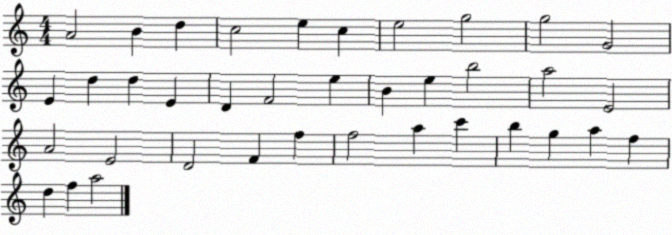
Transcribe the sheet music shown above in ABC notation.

X:1
T:
M:4/4
L:1/8
K:C
A4 B2 d2 | c4 e2 c2 | e4 g4 | g4 G4 |
E2 d2 d2 E2 | D2 F4 e2 | B2 e2 b4 | a4 E4 |
A4 E4 | D4 F2 f2 | f4 a2 c'2 | b2 g2 a2 f2 |
d2 f2 a4 |]